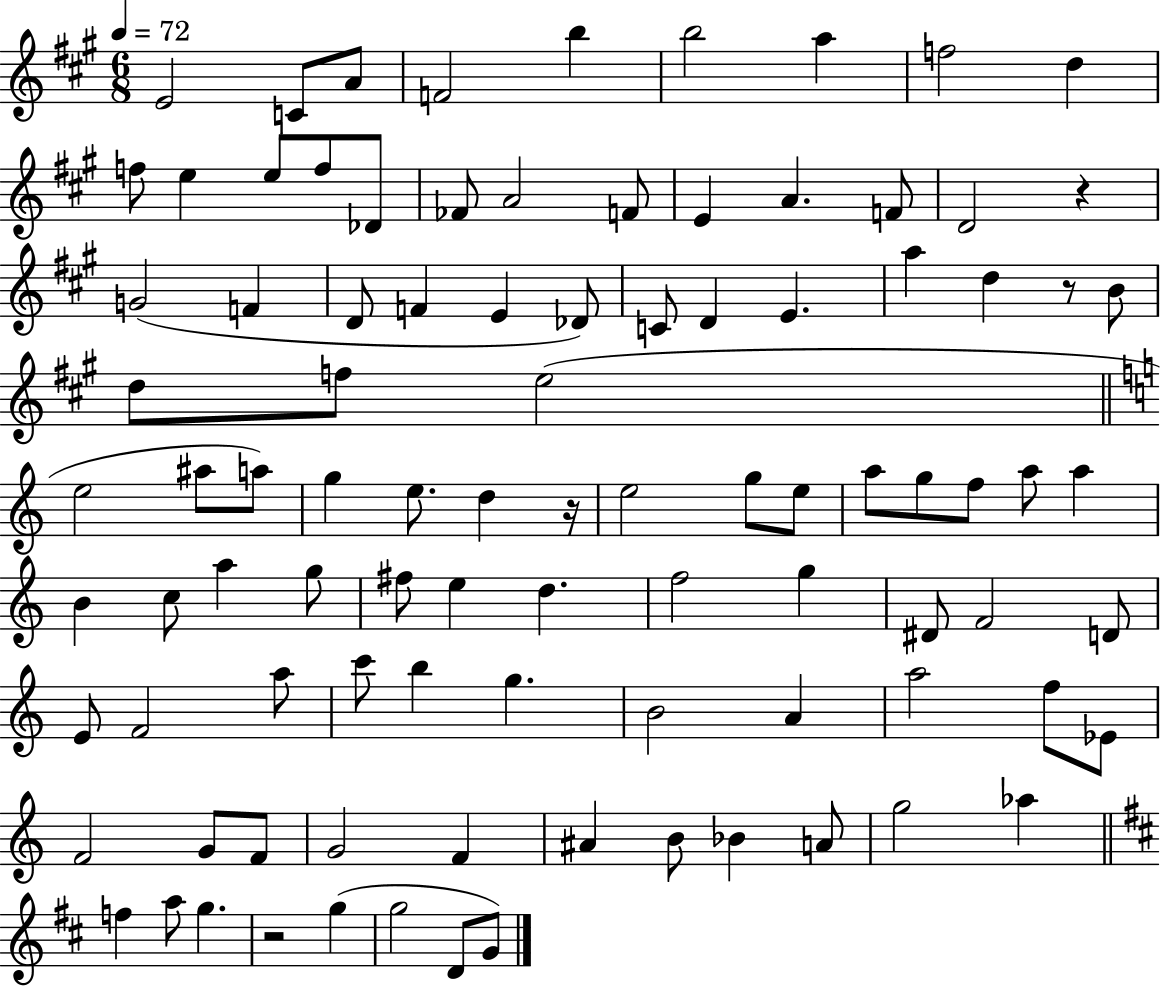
X:1
T:
M:6/8
L:1/8
Q:1/4=72
K:A
E4 =C A | =F4 b2 | b4 a2 | =f4 d2 |
=f e2 e =f _D | _F A4 =F | E2 A3 =F | D4 z2 |
(=G4 =F2 | D =F2 E2 _D) | =C D2 E3 | a2 d2 z B |
d =f (e4 ||
K:C
e4 ^a =a) | g2 e3/2 d2 z/2 | e4 g e | a g f a a2 |
B2 c a2 g | ^f e2 d3 | f4 g2 | ^D F4 =D |
E F4 a | c' b2 g3 | B4 A2 | a4 f _E |
F4 G F | G4 F2 | ^A2 B _B2 =A | g4 _a2 ||
K:D
=f2 a g3 | z4 (g2 | g4 D G) |]